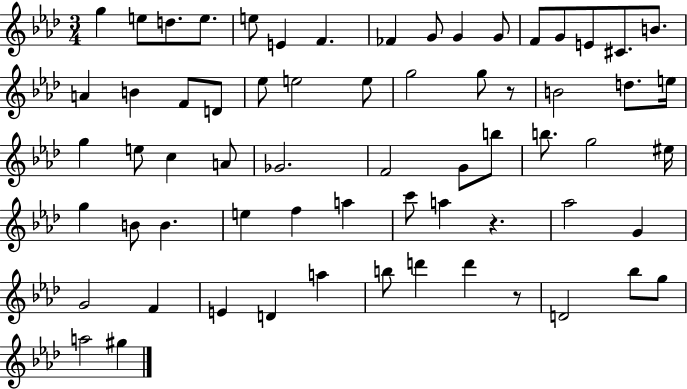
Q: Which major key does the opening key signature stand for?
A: Ab major